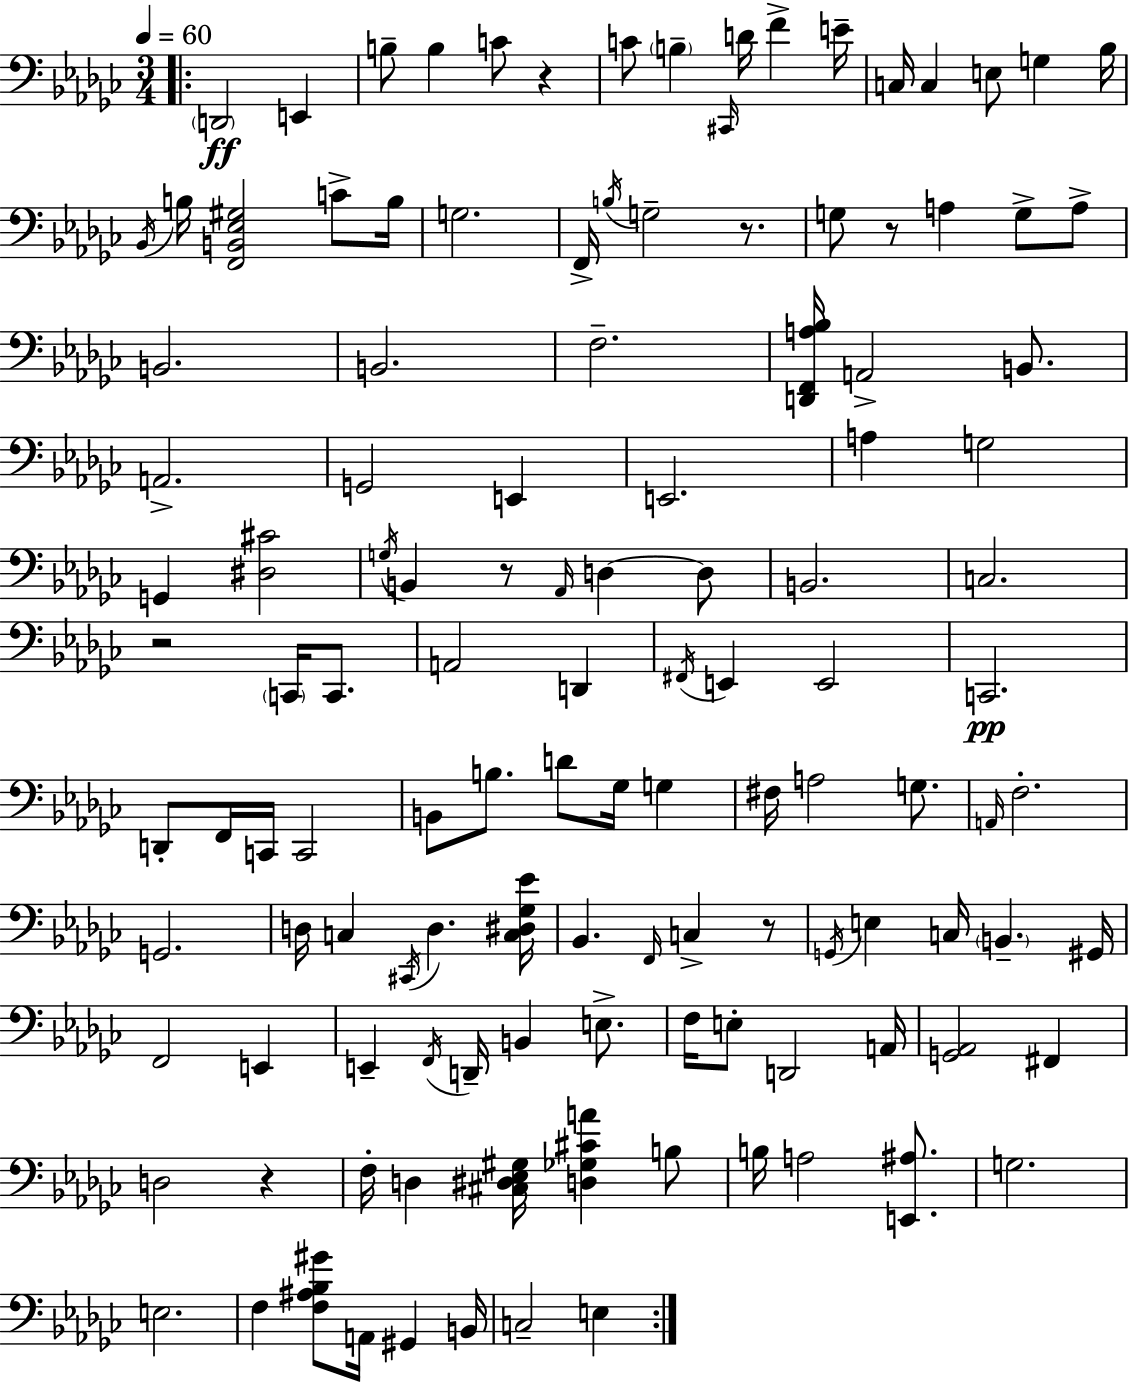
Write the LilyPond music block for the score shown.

{
  \clef bass
  \numericTimeSignature
  \time 3/4
  \key ees \minor
  \tempo 4 = 60
  \repeat volta 2 { \bar ".|:" \parenthesize d,2\ff e,4 | b8-- b4 c'8 r4 | c'8 \parenthesize b4-- \grace { cis,16 } d'16 f'4-> e'16-- | c16 c4 e8 g4 bes16 | \break \acciaccatura { bes,16 } b16 <f, b, ees gis>2 c'8-> b16 | g2. | f,16-> \acciaccatura { b16 } g2-- r8. | g8 r8 a4 g8-> a8-> | \break b,2. | b,2. | f2.-- | <d, f, a bes>16 a,2-> b,8. | \break a,2.-> | g,2 e,4 | e,2. | a4 g2 | \break g,4 <dis cis'>2 | \acciaccatura { g16 } b,4 r8 \grace { aes,16 } d4~ d8 | b,2. | c2. | \break r2 \parenthesize c,16 c,8. | a,2 d,4 | \acciaccatura { fis,16 } e,4 e,2 | c,2.\pp | \break d,8-. f,16 c,16 c,2 | b,8 b8. d'8 ges16 g4 | fis16 a2 g8. | \grace { a,16 } f2.-. | \break g,2. | d16 c4 \acciaccatura { cis,16 } d4. <c dis ges ees'>16 | bes,4. \grace { f,16 } c4-> r8 | \acciaccatura { g,16 } e4 c16 \parenthesize b,4.-- gis,16 | \break f,2 e,4 | e,4-- \acciaccatura { f,16 } d,16-- b,4 e8.-> | f16 e8-. d,2 a,16 | <g, aes,>2 fis,4 | \break d2 r4 | f16-. d4 <cis dis ees gis>16 <d ges cis' a'>4 b8 | b16 a2 <e, ais>8. | g2. | \break e2. | f4 <f ais bes gis'>8 a,16 gis,4 b,16 | c2-- e4 | }
}